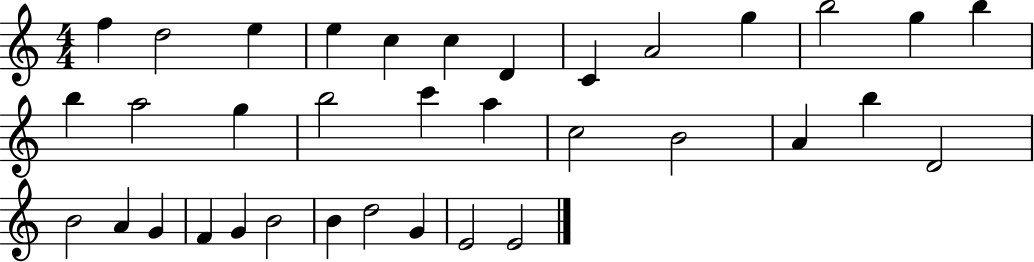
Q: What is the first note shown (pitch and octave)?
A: F5